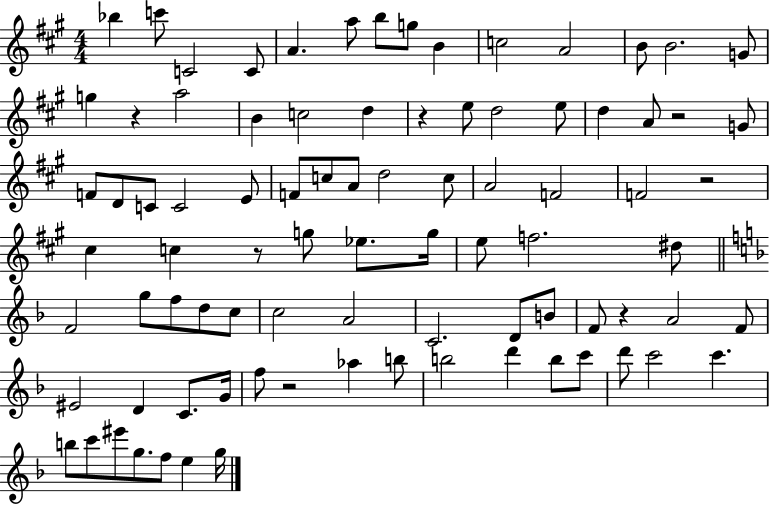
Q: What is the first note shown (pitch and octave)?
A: Bb5